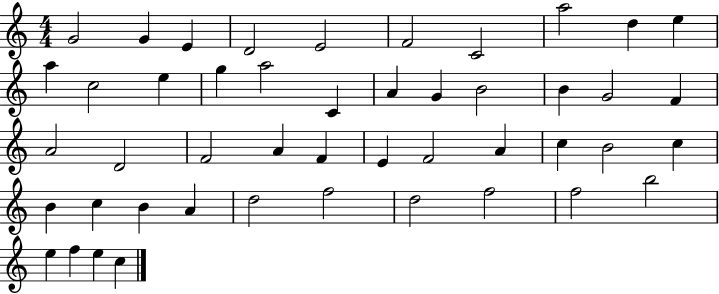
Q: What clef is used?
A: treble